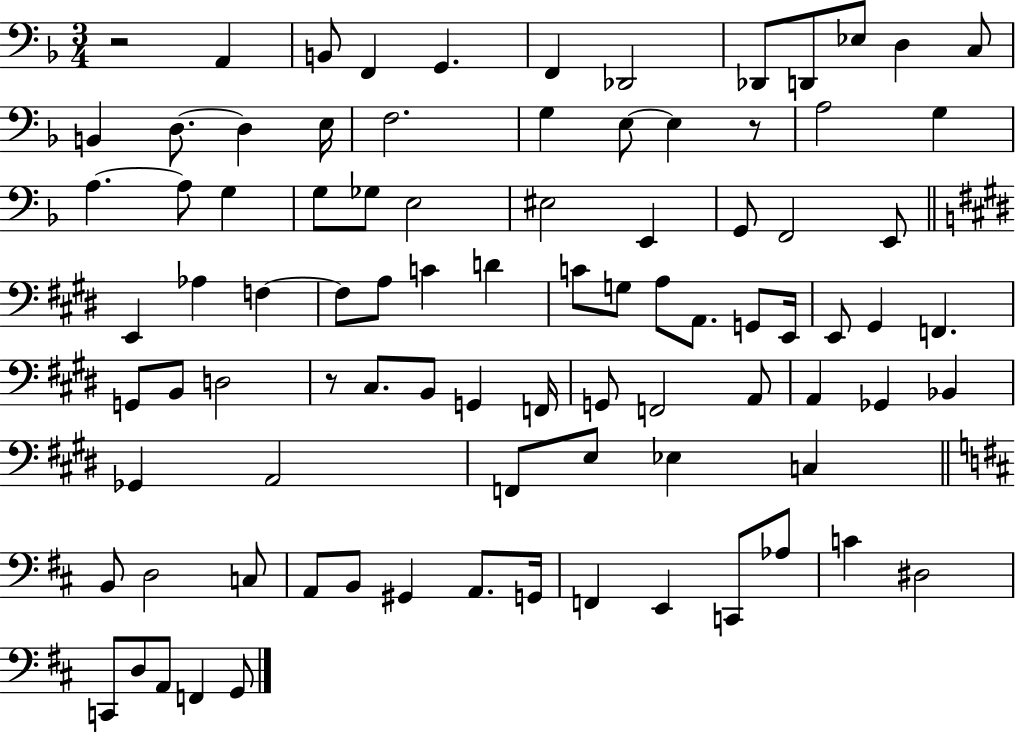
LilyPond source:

{
  \clef bass
  \numericTimeSignature
  \time 3/4
  \key f \major
  r2 a,4 | b,8 f,4 g,4. | f,4 des,2 | des,8 d,8 ees8 d4 c8 | \break b,4 d8.~ d4 e16 | f2. | g4 e8~ e4 r8 | a2 g4 | \break a4.~ a8 g4 | g8 ges8 e2 | eis2 e,4 | g,8 f,2 e,8 | \break \bar "||" \break \key e \major e,4 aes4 f4~ | f8 a8 c'4 d'4 | c'8 g8 a8 a,8. g,8 e,16 | e,8 gis,4 f,4. | \break g,8 b,8 d2 | r8 cis8. b,8 g,4 f,16 | g,8 f,2 a,8 | a,4 ges,4 bes,4 | \break ges,4 a,2 | f,8 e8 ees4 c4 | \bar "||" \break \key b \minor b,8 d2 c8 | a,8 b,8 gis,4 a,8. g,16 | f,4 e,4 c,8 aes8 | c'4 dis2 | \break c,8 d8 a,8 f,4 g,8 | \bar "|."
}